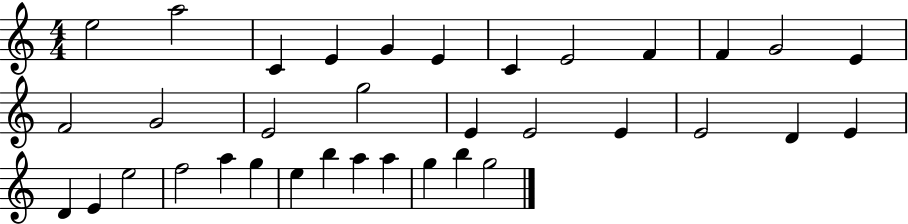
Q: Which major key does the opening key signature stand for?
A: C major